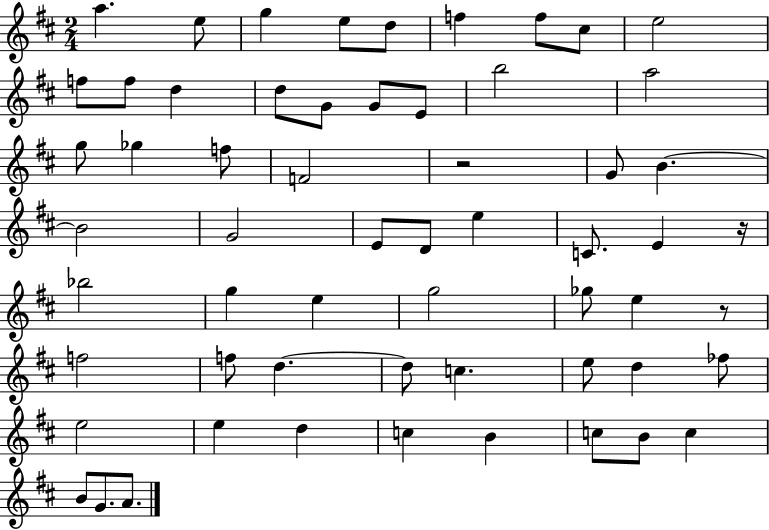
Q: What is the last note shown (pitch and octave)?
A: A4